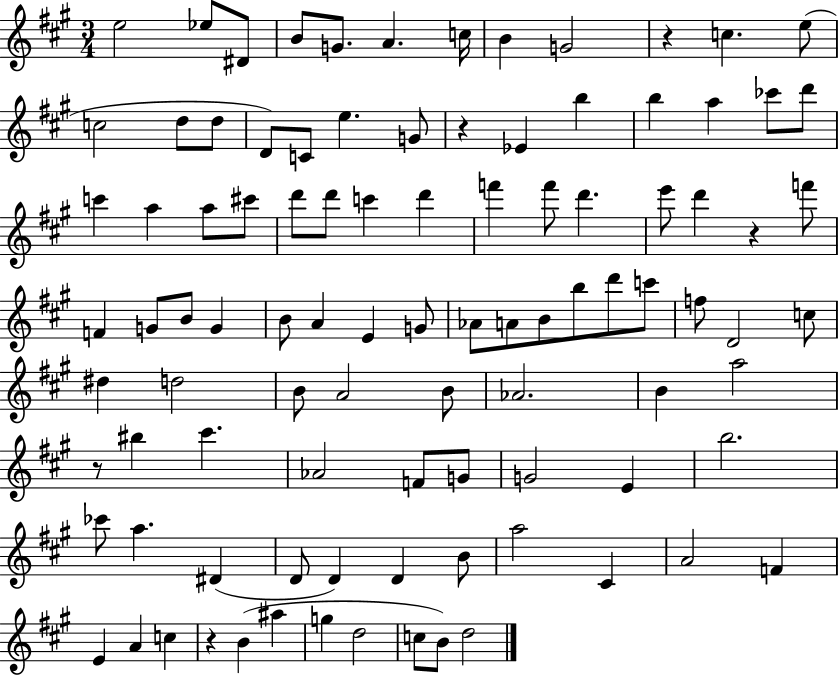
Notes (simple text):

E5/h Eb5/e D#4/e B4/e G4/e. A4/q. C5/s B4/q G4/h R/q C5/q. E5/e C5/h D5/e D5/e D4/e C4/e E5/q. G4/e R/q Eb4/q B5/q B5/q A5/q Cb6/e D6/e C6/q A5/q A5/e C#6/e D6/e D6/e C6/q D6/q F6/q F6/e D6/q. E6/e D6/q R/q F6/e F4/q G4/e B4/e G4/q B4/e A4/q E4/q G4/e Ab4/e A4/e B4/e B5/e D6/e C6/e F5/e D4/h C5/e D#5/q D5/h B4/e A4/h B4/e Ab4/h. B4/q A5/h R/e B#5/q C#6/q. Ab4/h F4/e G4/e G4/h E4/q B5/h. Cb6/e A5/q. D#4/q D4/e D4/q D4/q B4/e A5/h C#4/q A4/h F4/q E4/q A4/q C5/q R/q B4/q A#5/q G5/q D5/h C5/e B4/e D5/h